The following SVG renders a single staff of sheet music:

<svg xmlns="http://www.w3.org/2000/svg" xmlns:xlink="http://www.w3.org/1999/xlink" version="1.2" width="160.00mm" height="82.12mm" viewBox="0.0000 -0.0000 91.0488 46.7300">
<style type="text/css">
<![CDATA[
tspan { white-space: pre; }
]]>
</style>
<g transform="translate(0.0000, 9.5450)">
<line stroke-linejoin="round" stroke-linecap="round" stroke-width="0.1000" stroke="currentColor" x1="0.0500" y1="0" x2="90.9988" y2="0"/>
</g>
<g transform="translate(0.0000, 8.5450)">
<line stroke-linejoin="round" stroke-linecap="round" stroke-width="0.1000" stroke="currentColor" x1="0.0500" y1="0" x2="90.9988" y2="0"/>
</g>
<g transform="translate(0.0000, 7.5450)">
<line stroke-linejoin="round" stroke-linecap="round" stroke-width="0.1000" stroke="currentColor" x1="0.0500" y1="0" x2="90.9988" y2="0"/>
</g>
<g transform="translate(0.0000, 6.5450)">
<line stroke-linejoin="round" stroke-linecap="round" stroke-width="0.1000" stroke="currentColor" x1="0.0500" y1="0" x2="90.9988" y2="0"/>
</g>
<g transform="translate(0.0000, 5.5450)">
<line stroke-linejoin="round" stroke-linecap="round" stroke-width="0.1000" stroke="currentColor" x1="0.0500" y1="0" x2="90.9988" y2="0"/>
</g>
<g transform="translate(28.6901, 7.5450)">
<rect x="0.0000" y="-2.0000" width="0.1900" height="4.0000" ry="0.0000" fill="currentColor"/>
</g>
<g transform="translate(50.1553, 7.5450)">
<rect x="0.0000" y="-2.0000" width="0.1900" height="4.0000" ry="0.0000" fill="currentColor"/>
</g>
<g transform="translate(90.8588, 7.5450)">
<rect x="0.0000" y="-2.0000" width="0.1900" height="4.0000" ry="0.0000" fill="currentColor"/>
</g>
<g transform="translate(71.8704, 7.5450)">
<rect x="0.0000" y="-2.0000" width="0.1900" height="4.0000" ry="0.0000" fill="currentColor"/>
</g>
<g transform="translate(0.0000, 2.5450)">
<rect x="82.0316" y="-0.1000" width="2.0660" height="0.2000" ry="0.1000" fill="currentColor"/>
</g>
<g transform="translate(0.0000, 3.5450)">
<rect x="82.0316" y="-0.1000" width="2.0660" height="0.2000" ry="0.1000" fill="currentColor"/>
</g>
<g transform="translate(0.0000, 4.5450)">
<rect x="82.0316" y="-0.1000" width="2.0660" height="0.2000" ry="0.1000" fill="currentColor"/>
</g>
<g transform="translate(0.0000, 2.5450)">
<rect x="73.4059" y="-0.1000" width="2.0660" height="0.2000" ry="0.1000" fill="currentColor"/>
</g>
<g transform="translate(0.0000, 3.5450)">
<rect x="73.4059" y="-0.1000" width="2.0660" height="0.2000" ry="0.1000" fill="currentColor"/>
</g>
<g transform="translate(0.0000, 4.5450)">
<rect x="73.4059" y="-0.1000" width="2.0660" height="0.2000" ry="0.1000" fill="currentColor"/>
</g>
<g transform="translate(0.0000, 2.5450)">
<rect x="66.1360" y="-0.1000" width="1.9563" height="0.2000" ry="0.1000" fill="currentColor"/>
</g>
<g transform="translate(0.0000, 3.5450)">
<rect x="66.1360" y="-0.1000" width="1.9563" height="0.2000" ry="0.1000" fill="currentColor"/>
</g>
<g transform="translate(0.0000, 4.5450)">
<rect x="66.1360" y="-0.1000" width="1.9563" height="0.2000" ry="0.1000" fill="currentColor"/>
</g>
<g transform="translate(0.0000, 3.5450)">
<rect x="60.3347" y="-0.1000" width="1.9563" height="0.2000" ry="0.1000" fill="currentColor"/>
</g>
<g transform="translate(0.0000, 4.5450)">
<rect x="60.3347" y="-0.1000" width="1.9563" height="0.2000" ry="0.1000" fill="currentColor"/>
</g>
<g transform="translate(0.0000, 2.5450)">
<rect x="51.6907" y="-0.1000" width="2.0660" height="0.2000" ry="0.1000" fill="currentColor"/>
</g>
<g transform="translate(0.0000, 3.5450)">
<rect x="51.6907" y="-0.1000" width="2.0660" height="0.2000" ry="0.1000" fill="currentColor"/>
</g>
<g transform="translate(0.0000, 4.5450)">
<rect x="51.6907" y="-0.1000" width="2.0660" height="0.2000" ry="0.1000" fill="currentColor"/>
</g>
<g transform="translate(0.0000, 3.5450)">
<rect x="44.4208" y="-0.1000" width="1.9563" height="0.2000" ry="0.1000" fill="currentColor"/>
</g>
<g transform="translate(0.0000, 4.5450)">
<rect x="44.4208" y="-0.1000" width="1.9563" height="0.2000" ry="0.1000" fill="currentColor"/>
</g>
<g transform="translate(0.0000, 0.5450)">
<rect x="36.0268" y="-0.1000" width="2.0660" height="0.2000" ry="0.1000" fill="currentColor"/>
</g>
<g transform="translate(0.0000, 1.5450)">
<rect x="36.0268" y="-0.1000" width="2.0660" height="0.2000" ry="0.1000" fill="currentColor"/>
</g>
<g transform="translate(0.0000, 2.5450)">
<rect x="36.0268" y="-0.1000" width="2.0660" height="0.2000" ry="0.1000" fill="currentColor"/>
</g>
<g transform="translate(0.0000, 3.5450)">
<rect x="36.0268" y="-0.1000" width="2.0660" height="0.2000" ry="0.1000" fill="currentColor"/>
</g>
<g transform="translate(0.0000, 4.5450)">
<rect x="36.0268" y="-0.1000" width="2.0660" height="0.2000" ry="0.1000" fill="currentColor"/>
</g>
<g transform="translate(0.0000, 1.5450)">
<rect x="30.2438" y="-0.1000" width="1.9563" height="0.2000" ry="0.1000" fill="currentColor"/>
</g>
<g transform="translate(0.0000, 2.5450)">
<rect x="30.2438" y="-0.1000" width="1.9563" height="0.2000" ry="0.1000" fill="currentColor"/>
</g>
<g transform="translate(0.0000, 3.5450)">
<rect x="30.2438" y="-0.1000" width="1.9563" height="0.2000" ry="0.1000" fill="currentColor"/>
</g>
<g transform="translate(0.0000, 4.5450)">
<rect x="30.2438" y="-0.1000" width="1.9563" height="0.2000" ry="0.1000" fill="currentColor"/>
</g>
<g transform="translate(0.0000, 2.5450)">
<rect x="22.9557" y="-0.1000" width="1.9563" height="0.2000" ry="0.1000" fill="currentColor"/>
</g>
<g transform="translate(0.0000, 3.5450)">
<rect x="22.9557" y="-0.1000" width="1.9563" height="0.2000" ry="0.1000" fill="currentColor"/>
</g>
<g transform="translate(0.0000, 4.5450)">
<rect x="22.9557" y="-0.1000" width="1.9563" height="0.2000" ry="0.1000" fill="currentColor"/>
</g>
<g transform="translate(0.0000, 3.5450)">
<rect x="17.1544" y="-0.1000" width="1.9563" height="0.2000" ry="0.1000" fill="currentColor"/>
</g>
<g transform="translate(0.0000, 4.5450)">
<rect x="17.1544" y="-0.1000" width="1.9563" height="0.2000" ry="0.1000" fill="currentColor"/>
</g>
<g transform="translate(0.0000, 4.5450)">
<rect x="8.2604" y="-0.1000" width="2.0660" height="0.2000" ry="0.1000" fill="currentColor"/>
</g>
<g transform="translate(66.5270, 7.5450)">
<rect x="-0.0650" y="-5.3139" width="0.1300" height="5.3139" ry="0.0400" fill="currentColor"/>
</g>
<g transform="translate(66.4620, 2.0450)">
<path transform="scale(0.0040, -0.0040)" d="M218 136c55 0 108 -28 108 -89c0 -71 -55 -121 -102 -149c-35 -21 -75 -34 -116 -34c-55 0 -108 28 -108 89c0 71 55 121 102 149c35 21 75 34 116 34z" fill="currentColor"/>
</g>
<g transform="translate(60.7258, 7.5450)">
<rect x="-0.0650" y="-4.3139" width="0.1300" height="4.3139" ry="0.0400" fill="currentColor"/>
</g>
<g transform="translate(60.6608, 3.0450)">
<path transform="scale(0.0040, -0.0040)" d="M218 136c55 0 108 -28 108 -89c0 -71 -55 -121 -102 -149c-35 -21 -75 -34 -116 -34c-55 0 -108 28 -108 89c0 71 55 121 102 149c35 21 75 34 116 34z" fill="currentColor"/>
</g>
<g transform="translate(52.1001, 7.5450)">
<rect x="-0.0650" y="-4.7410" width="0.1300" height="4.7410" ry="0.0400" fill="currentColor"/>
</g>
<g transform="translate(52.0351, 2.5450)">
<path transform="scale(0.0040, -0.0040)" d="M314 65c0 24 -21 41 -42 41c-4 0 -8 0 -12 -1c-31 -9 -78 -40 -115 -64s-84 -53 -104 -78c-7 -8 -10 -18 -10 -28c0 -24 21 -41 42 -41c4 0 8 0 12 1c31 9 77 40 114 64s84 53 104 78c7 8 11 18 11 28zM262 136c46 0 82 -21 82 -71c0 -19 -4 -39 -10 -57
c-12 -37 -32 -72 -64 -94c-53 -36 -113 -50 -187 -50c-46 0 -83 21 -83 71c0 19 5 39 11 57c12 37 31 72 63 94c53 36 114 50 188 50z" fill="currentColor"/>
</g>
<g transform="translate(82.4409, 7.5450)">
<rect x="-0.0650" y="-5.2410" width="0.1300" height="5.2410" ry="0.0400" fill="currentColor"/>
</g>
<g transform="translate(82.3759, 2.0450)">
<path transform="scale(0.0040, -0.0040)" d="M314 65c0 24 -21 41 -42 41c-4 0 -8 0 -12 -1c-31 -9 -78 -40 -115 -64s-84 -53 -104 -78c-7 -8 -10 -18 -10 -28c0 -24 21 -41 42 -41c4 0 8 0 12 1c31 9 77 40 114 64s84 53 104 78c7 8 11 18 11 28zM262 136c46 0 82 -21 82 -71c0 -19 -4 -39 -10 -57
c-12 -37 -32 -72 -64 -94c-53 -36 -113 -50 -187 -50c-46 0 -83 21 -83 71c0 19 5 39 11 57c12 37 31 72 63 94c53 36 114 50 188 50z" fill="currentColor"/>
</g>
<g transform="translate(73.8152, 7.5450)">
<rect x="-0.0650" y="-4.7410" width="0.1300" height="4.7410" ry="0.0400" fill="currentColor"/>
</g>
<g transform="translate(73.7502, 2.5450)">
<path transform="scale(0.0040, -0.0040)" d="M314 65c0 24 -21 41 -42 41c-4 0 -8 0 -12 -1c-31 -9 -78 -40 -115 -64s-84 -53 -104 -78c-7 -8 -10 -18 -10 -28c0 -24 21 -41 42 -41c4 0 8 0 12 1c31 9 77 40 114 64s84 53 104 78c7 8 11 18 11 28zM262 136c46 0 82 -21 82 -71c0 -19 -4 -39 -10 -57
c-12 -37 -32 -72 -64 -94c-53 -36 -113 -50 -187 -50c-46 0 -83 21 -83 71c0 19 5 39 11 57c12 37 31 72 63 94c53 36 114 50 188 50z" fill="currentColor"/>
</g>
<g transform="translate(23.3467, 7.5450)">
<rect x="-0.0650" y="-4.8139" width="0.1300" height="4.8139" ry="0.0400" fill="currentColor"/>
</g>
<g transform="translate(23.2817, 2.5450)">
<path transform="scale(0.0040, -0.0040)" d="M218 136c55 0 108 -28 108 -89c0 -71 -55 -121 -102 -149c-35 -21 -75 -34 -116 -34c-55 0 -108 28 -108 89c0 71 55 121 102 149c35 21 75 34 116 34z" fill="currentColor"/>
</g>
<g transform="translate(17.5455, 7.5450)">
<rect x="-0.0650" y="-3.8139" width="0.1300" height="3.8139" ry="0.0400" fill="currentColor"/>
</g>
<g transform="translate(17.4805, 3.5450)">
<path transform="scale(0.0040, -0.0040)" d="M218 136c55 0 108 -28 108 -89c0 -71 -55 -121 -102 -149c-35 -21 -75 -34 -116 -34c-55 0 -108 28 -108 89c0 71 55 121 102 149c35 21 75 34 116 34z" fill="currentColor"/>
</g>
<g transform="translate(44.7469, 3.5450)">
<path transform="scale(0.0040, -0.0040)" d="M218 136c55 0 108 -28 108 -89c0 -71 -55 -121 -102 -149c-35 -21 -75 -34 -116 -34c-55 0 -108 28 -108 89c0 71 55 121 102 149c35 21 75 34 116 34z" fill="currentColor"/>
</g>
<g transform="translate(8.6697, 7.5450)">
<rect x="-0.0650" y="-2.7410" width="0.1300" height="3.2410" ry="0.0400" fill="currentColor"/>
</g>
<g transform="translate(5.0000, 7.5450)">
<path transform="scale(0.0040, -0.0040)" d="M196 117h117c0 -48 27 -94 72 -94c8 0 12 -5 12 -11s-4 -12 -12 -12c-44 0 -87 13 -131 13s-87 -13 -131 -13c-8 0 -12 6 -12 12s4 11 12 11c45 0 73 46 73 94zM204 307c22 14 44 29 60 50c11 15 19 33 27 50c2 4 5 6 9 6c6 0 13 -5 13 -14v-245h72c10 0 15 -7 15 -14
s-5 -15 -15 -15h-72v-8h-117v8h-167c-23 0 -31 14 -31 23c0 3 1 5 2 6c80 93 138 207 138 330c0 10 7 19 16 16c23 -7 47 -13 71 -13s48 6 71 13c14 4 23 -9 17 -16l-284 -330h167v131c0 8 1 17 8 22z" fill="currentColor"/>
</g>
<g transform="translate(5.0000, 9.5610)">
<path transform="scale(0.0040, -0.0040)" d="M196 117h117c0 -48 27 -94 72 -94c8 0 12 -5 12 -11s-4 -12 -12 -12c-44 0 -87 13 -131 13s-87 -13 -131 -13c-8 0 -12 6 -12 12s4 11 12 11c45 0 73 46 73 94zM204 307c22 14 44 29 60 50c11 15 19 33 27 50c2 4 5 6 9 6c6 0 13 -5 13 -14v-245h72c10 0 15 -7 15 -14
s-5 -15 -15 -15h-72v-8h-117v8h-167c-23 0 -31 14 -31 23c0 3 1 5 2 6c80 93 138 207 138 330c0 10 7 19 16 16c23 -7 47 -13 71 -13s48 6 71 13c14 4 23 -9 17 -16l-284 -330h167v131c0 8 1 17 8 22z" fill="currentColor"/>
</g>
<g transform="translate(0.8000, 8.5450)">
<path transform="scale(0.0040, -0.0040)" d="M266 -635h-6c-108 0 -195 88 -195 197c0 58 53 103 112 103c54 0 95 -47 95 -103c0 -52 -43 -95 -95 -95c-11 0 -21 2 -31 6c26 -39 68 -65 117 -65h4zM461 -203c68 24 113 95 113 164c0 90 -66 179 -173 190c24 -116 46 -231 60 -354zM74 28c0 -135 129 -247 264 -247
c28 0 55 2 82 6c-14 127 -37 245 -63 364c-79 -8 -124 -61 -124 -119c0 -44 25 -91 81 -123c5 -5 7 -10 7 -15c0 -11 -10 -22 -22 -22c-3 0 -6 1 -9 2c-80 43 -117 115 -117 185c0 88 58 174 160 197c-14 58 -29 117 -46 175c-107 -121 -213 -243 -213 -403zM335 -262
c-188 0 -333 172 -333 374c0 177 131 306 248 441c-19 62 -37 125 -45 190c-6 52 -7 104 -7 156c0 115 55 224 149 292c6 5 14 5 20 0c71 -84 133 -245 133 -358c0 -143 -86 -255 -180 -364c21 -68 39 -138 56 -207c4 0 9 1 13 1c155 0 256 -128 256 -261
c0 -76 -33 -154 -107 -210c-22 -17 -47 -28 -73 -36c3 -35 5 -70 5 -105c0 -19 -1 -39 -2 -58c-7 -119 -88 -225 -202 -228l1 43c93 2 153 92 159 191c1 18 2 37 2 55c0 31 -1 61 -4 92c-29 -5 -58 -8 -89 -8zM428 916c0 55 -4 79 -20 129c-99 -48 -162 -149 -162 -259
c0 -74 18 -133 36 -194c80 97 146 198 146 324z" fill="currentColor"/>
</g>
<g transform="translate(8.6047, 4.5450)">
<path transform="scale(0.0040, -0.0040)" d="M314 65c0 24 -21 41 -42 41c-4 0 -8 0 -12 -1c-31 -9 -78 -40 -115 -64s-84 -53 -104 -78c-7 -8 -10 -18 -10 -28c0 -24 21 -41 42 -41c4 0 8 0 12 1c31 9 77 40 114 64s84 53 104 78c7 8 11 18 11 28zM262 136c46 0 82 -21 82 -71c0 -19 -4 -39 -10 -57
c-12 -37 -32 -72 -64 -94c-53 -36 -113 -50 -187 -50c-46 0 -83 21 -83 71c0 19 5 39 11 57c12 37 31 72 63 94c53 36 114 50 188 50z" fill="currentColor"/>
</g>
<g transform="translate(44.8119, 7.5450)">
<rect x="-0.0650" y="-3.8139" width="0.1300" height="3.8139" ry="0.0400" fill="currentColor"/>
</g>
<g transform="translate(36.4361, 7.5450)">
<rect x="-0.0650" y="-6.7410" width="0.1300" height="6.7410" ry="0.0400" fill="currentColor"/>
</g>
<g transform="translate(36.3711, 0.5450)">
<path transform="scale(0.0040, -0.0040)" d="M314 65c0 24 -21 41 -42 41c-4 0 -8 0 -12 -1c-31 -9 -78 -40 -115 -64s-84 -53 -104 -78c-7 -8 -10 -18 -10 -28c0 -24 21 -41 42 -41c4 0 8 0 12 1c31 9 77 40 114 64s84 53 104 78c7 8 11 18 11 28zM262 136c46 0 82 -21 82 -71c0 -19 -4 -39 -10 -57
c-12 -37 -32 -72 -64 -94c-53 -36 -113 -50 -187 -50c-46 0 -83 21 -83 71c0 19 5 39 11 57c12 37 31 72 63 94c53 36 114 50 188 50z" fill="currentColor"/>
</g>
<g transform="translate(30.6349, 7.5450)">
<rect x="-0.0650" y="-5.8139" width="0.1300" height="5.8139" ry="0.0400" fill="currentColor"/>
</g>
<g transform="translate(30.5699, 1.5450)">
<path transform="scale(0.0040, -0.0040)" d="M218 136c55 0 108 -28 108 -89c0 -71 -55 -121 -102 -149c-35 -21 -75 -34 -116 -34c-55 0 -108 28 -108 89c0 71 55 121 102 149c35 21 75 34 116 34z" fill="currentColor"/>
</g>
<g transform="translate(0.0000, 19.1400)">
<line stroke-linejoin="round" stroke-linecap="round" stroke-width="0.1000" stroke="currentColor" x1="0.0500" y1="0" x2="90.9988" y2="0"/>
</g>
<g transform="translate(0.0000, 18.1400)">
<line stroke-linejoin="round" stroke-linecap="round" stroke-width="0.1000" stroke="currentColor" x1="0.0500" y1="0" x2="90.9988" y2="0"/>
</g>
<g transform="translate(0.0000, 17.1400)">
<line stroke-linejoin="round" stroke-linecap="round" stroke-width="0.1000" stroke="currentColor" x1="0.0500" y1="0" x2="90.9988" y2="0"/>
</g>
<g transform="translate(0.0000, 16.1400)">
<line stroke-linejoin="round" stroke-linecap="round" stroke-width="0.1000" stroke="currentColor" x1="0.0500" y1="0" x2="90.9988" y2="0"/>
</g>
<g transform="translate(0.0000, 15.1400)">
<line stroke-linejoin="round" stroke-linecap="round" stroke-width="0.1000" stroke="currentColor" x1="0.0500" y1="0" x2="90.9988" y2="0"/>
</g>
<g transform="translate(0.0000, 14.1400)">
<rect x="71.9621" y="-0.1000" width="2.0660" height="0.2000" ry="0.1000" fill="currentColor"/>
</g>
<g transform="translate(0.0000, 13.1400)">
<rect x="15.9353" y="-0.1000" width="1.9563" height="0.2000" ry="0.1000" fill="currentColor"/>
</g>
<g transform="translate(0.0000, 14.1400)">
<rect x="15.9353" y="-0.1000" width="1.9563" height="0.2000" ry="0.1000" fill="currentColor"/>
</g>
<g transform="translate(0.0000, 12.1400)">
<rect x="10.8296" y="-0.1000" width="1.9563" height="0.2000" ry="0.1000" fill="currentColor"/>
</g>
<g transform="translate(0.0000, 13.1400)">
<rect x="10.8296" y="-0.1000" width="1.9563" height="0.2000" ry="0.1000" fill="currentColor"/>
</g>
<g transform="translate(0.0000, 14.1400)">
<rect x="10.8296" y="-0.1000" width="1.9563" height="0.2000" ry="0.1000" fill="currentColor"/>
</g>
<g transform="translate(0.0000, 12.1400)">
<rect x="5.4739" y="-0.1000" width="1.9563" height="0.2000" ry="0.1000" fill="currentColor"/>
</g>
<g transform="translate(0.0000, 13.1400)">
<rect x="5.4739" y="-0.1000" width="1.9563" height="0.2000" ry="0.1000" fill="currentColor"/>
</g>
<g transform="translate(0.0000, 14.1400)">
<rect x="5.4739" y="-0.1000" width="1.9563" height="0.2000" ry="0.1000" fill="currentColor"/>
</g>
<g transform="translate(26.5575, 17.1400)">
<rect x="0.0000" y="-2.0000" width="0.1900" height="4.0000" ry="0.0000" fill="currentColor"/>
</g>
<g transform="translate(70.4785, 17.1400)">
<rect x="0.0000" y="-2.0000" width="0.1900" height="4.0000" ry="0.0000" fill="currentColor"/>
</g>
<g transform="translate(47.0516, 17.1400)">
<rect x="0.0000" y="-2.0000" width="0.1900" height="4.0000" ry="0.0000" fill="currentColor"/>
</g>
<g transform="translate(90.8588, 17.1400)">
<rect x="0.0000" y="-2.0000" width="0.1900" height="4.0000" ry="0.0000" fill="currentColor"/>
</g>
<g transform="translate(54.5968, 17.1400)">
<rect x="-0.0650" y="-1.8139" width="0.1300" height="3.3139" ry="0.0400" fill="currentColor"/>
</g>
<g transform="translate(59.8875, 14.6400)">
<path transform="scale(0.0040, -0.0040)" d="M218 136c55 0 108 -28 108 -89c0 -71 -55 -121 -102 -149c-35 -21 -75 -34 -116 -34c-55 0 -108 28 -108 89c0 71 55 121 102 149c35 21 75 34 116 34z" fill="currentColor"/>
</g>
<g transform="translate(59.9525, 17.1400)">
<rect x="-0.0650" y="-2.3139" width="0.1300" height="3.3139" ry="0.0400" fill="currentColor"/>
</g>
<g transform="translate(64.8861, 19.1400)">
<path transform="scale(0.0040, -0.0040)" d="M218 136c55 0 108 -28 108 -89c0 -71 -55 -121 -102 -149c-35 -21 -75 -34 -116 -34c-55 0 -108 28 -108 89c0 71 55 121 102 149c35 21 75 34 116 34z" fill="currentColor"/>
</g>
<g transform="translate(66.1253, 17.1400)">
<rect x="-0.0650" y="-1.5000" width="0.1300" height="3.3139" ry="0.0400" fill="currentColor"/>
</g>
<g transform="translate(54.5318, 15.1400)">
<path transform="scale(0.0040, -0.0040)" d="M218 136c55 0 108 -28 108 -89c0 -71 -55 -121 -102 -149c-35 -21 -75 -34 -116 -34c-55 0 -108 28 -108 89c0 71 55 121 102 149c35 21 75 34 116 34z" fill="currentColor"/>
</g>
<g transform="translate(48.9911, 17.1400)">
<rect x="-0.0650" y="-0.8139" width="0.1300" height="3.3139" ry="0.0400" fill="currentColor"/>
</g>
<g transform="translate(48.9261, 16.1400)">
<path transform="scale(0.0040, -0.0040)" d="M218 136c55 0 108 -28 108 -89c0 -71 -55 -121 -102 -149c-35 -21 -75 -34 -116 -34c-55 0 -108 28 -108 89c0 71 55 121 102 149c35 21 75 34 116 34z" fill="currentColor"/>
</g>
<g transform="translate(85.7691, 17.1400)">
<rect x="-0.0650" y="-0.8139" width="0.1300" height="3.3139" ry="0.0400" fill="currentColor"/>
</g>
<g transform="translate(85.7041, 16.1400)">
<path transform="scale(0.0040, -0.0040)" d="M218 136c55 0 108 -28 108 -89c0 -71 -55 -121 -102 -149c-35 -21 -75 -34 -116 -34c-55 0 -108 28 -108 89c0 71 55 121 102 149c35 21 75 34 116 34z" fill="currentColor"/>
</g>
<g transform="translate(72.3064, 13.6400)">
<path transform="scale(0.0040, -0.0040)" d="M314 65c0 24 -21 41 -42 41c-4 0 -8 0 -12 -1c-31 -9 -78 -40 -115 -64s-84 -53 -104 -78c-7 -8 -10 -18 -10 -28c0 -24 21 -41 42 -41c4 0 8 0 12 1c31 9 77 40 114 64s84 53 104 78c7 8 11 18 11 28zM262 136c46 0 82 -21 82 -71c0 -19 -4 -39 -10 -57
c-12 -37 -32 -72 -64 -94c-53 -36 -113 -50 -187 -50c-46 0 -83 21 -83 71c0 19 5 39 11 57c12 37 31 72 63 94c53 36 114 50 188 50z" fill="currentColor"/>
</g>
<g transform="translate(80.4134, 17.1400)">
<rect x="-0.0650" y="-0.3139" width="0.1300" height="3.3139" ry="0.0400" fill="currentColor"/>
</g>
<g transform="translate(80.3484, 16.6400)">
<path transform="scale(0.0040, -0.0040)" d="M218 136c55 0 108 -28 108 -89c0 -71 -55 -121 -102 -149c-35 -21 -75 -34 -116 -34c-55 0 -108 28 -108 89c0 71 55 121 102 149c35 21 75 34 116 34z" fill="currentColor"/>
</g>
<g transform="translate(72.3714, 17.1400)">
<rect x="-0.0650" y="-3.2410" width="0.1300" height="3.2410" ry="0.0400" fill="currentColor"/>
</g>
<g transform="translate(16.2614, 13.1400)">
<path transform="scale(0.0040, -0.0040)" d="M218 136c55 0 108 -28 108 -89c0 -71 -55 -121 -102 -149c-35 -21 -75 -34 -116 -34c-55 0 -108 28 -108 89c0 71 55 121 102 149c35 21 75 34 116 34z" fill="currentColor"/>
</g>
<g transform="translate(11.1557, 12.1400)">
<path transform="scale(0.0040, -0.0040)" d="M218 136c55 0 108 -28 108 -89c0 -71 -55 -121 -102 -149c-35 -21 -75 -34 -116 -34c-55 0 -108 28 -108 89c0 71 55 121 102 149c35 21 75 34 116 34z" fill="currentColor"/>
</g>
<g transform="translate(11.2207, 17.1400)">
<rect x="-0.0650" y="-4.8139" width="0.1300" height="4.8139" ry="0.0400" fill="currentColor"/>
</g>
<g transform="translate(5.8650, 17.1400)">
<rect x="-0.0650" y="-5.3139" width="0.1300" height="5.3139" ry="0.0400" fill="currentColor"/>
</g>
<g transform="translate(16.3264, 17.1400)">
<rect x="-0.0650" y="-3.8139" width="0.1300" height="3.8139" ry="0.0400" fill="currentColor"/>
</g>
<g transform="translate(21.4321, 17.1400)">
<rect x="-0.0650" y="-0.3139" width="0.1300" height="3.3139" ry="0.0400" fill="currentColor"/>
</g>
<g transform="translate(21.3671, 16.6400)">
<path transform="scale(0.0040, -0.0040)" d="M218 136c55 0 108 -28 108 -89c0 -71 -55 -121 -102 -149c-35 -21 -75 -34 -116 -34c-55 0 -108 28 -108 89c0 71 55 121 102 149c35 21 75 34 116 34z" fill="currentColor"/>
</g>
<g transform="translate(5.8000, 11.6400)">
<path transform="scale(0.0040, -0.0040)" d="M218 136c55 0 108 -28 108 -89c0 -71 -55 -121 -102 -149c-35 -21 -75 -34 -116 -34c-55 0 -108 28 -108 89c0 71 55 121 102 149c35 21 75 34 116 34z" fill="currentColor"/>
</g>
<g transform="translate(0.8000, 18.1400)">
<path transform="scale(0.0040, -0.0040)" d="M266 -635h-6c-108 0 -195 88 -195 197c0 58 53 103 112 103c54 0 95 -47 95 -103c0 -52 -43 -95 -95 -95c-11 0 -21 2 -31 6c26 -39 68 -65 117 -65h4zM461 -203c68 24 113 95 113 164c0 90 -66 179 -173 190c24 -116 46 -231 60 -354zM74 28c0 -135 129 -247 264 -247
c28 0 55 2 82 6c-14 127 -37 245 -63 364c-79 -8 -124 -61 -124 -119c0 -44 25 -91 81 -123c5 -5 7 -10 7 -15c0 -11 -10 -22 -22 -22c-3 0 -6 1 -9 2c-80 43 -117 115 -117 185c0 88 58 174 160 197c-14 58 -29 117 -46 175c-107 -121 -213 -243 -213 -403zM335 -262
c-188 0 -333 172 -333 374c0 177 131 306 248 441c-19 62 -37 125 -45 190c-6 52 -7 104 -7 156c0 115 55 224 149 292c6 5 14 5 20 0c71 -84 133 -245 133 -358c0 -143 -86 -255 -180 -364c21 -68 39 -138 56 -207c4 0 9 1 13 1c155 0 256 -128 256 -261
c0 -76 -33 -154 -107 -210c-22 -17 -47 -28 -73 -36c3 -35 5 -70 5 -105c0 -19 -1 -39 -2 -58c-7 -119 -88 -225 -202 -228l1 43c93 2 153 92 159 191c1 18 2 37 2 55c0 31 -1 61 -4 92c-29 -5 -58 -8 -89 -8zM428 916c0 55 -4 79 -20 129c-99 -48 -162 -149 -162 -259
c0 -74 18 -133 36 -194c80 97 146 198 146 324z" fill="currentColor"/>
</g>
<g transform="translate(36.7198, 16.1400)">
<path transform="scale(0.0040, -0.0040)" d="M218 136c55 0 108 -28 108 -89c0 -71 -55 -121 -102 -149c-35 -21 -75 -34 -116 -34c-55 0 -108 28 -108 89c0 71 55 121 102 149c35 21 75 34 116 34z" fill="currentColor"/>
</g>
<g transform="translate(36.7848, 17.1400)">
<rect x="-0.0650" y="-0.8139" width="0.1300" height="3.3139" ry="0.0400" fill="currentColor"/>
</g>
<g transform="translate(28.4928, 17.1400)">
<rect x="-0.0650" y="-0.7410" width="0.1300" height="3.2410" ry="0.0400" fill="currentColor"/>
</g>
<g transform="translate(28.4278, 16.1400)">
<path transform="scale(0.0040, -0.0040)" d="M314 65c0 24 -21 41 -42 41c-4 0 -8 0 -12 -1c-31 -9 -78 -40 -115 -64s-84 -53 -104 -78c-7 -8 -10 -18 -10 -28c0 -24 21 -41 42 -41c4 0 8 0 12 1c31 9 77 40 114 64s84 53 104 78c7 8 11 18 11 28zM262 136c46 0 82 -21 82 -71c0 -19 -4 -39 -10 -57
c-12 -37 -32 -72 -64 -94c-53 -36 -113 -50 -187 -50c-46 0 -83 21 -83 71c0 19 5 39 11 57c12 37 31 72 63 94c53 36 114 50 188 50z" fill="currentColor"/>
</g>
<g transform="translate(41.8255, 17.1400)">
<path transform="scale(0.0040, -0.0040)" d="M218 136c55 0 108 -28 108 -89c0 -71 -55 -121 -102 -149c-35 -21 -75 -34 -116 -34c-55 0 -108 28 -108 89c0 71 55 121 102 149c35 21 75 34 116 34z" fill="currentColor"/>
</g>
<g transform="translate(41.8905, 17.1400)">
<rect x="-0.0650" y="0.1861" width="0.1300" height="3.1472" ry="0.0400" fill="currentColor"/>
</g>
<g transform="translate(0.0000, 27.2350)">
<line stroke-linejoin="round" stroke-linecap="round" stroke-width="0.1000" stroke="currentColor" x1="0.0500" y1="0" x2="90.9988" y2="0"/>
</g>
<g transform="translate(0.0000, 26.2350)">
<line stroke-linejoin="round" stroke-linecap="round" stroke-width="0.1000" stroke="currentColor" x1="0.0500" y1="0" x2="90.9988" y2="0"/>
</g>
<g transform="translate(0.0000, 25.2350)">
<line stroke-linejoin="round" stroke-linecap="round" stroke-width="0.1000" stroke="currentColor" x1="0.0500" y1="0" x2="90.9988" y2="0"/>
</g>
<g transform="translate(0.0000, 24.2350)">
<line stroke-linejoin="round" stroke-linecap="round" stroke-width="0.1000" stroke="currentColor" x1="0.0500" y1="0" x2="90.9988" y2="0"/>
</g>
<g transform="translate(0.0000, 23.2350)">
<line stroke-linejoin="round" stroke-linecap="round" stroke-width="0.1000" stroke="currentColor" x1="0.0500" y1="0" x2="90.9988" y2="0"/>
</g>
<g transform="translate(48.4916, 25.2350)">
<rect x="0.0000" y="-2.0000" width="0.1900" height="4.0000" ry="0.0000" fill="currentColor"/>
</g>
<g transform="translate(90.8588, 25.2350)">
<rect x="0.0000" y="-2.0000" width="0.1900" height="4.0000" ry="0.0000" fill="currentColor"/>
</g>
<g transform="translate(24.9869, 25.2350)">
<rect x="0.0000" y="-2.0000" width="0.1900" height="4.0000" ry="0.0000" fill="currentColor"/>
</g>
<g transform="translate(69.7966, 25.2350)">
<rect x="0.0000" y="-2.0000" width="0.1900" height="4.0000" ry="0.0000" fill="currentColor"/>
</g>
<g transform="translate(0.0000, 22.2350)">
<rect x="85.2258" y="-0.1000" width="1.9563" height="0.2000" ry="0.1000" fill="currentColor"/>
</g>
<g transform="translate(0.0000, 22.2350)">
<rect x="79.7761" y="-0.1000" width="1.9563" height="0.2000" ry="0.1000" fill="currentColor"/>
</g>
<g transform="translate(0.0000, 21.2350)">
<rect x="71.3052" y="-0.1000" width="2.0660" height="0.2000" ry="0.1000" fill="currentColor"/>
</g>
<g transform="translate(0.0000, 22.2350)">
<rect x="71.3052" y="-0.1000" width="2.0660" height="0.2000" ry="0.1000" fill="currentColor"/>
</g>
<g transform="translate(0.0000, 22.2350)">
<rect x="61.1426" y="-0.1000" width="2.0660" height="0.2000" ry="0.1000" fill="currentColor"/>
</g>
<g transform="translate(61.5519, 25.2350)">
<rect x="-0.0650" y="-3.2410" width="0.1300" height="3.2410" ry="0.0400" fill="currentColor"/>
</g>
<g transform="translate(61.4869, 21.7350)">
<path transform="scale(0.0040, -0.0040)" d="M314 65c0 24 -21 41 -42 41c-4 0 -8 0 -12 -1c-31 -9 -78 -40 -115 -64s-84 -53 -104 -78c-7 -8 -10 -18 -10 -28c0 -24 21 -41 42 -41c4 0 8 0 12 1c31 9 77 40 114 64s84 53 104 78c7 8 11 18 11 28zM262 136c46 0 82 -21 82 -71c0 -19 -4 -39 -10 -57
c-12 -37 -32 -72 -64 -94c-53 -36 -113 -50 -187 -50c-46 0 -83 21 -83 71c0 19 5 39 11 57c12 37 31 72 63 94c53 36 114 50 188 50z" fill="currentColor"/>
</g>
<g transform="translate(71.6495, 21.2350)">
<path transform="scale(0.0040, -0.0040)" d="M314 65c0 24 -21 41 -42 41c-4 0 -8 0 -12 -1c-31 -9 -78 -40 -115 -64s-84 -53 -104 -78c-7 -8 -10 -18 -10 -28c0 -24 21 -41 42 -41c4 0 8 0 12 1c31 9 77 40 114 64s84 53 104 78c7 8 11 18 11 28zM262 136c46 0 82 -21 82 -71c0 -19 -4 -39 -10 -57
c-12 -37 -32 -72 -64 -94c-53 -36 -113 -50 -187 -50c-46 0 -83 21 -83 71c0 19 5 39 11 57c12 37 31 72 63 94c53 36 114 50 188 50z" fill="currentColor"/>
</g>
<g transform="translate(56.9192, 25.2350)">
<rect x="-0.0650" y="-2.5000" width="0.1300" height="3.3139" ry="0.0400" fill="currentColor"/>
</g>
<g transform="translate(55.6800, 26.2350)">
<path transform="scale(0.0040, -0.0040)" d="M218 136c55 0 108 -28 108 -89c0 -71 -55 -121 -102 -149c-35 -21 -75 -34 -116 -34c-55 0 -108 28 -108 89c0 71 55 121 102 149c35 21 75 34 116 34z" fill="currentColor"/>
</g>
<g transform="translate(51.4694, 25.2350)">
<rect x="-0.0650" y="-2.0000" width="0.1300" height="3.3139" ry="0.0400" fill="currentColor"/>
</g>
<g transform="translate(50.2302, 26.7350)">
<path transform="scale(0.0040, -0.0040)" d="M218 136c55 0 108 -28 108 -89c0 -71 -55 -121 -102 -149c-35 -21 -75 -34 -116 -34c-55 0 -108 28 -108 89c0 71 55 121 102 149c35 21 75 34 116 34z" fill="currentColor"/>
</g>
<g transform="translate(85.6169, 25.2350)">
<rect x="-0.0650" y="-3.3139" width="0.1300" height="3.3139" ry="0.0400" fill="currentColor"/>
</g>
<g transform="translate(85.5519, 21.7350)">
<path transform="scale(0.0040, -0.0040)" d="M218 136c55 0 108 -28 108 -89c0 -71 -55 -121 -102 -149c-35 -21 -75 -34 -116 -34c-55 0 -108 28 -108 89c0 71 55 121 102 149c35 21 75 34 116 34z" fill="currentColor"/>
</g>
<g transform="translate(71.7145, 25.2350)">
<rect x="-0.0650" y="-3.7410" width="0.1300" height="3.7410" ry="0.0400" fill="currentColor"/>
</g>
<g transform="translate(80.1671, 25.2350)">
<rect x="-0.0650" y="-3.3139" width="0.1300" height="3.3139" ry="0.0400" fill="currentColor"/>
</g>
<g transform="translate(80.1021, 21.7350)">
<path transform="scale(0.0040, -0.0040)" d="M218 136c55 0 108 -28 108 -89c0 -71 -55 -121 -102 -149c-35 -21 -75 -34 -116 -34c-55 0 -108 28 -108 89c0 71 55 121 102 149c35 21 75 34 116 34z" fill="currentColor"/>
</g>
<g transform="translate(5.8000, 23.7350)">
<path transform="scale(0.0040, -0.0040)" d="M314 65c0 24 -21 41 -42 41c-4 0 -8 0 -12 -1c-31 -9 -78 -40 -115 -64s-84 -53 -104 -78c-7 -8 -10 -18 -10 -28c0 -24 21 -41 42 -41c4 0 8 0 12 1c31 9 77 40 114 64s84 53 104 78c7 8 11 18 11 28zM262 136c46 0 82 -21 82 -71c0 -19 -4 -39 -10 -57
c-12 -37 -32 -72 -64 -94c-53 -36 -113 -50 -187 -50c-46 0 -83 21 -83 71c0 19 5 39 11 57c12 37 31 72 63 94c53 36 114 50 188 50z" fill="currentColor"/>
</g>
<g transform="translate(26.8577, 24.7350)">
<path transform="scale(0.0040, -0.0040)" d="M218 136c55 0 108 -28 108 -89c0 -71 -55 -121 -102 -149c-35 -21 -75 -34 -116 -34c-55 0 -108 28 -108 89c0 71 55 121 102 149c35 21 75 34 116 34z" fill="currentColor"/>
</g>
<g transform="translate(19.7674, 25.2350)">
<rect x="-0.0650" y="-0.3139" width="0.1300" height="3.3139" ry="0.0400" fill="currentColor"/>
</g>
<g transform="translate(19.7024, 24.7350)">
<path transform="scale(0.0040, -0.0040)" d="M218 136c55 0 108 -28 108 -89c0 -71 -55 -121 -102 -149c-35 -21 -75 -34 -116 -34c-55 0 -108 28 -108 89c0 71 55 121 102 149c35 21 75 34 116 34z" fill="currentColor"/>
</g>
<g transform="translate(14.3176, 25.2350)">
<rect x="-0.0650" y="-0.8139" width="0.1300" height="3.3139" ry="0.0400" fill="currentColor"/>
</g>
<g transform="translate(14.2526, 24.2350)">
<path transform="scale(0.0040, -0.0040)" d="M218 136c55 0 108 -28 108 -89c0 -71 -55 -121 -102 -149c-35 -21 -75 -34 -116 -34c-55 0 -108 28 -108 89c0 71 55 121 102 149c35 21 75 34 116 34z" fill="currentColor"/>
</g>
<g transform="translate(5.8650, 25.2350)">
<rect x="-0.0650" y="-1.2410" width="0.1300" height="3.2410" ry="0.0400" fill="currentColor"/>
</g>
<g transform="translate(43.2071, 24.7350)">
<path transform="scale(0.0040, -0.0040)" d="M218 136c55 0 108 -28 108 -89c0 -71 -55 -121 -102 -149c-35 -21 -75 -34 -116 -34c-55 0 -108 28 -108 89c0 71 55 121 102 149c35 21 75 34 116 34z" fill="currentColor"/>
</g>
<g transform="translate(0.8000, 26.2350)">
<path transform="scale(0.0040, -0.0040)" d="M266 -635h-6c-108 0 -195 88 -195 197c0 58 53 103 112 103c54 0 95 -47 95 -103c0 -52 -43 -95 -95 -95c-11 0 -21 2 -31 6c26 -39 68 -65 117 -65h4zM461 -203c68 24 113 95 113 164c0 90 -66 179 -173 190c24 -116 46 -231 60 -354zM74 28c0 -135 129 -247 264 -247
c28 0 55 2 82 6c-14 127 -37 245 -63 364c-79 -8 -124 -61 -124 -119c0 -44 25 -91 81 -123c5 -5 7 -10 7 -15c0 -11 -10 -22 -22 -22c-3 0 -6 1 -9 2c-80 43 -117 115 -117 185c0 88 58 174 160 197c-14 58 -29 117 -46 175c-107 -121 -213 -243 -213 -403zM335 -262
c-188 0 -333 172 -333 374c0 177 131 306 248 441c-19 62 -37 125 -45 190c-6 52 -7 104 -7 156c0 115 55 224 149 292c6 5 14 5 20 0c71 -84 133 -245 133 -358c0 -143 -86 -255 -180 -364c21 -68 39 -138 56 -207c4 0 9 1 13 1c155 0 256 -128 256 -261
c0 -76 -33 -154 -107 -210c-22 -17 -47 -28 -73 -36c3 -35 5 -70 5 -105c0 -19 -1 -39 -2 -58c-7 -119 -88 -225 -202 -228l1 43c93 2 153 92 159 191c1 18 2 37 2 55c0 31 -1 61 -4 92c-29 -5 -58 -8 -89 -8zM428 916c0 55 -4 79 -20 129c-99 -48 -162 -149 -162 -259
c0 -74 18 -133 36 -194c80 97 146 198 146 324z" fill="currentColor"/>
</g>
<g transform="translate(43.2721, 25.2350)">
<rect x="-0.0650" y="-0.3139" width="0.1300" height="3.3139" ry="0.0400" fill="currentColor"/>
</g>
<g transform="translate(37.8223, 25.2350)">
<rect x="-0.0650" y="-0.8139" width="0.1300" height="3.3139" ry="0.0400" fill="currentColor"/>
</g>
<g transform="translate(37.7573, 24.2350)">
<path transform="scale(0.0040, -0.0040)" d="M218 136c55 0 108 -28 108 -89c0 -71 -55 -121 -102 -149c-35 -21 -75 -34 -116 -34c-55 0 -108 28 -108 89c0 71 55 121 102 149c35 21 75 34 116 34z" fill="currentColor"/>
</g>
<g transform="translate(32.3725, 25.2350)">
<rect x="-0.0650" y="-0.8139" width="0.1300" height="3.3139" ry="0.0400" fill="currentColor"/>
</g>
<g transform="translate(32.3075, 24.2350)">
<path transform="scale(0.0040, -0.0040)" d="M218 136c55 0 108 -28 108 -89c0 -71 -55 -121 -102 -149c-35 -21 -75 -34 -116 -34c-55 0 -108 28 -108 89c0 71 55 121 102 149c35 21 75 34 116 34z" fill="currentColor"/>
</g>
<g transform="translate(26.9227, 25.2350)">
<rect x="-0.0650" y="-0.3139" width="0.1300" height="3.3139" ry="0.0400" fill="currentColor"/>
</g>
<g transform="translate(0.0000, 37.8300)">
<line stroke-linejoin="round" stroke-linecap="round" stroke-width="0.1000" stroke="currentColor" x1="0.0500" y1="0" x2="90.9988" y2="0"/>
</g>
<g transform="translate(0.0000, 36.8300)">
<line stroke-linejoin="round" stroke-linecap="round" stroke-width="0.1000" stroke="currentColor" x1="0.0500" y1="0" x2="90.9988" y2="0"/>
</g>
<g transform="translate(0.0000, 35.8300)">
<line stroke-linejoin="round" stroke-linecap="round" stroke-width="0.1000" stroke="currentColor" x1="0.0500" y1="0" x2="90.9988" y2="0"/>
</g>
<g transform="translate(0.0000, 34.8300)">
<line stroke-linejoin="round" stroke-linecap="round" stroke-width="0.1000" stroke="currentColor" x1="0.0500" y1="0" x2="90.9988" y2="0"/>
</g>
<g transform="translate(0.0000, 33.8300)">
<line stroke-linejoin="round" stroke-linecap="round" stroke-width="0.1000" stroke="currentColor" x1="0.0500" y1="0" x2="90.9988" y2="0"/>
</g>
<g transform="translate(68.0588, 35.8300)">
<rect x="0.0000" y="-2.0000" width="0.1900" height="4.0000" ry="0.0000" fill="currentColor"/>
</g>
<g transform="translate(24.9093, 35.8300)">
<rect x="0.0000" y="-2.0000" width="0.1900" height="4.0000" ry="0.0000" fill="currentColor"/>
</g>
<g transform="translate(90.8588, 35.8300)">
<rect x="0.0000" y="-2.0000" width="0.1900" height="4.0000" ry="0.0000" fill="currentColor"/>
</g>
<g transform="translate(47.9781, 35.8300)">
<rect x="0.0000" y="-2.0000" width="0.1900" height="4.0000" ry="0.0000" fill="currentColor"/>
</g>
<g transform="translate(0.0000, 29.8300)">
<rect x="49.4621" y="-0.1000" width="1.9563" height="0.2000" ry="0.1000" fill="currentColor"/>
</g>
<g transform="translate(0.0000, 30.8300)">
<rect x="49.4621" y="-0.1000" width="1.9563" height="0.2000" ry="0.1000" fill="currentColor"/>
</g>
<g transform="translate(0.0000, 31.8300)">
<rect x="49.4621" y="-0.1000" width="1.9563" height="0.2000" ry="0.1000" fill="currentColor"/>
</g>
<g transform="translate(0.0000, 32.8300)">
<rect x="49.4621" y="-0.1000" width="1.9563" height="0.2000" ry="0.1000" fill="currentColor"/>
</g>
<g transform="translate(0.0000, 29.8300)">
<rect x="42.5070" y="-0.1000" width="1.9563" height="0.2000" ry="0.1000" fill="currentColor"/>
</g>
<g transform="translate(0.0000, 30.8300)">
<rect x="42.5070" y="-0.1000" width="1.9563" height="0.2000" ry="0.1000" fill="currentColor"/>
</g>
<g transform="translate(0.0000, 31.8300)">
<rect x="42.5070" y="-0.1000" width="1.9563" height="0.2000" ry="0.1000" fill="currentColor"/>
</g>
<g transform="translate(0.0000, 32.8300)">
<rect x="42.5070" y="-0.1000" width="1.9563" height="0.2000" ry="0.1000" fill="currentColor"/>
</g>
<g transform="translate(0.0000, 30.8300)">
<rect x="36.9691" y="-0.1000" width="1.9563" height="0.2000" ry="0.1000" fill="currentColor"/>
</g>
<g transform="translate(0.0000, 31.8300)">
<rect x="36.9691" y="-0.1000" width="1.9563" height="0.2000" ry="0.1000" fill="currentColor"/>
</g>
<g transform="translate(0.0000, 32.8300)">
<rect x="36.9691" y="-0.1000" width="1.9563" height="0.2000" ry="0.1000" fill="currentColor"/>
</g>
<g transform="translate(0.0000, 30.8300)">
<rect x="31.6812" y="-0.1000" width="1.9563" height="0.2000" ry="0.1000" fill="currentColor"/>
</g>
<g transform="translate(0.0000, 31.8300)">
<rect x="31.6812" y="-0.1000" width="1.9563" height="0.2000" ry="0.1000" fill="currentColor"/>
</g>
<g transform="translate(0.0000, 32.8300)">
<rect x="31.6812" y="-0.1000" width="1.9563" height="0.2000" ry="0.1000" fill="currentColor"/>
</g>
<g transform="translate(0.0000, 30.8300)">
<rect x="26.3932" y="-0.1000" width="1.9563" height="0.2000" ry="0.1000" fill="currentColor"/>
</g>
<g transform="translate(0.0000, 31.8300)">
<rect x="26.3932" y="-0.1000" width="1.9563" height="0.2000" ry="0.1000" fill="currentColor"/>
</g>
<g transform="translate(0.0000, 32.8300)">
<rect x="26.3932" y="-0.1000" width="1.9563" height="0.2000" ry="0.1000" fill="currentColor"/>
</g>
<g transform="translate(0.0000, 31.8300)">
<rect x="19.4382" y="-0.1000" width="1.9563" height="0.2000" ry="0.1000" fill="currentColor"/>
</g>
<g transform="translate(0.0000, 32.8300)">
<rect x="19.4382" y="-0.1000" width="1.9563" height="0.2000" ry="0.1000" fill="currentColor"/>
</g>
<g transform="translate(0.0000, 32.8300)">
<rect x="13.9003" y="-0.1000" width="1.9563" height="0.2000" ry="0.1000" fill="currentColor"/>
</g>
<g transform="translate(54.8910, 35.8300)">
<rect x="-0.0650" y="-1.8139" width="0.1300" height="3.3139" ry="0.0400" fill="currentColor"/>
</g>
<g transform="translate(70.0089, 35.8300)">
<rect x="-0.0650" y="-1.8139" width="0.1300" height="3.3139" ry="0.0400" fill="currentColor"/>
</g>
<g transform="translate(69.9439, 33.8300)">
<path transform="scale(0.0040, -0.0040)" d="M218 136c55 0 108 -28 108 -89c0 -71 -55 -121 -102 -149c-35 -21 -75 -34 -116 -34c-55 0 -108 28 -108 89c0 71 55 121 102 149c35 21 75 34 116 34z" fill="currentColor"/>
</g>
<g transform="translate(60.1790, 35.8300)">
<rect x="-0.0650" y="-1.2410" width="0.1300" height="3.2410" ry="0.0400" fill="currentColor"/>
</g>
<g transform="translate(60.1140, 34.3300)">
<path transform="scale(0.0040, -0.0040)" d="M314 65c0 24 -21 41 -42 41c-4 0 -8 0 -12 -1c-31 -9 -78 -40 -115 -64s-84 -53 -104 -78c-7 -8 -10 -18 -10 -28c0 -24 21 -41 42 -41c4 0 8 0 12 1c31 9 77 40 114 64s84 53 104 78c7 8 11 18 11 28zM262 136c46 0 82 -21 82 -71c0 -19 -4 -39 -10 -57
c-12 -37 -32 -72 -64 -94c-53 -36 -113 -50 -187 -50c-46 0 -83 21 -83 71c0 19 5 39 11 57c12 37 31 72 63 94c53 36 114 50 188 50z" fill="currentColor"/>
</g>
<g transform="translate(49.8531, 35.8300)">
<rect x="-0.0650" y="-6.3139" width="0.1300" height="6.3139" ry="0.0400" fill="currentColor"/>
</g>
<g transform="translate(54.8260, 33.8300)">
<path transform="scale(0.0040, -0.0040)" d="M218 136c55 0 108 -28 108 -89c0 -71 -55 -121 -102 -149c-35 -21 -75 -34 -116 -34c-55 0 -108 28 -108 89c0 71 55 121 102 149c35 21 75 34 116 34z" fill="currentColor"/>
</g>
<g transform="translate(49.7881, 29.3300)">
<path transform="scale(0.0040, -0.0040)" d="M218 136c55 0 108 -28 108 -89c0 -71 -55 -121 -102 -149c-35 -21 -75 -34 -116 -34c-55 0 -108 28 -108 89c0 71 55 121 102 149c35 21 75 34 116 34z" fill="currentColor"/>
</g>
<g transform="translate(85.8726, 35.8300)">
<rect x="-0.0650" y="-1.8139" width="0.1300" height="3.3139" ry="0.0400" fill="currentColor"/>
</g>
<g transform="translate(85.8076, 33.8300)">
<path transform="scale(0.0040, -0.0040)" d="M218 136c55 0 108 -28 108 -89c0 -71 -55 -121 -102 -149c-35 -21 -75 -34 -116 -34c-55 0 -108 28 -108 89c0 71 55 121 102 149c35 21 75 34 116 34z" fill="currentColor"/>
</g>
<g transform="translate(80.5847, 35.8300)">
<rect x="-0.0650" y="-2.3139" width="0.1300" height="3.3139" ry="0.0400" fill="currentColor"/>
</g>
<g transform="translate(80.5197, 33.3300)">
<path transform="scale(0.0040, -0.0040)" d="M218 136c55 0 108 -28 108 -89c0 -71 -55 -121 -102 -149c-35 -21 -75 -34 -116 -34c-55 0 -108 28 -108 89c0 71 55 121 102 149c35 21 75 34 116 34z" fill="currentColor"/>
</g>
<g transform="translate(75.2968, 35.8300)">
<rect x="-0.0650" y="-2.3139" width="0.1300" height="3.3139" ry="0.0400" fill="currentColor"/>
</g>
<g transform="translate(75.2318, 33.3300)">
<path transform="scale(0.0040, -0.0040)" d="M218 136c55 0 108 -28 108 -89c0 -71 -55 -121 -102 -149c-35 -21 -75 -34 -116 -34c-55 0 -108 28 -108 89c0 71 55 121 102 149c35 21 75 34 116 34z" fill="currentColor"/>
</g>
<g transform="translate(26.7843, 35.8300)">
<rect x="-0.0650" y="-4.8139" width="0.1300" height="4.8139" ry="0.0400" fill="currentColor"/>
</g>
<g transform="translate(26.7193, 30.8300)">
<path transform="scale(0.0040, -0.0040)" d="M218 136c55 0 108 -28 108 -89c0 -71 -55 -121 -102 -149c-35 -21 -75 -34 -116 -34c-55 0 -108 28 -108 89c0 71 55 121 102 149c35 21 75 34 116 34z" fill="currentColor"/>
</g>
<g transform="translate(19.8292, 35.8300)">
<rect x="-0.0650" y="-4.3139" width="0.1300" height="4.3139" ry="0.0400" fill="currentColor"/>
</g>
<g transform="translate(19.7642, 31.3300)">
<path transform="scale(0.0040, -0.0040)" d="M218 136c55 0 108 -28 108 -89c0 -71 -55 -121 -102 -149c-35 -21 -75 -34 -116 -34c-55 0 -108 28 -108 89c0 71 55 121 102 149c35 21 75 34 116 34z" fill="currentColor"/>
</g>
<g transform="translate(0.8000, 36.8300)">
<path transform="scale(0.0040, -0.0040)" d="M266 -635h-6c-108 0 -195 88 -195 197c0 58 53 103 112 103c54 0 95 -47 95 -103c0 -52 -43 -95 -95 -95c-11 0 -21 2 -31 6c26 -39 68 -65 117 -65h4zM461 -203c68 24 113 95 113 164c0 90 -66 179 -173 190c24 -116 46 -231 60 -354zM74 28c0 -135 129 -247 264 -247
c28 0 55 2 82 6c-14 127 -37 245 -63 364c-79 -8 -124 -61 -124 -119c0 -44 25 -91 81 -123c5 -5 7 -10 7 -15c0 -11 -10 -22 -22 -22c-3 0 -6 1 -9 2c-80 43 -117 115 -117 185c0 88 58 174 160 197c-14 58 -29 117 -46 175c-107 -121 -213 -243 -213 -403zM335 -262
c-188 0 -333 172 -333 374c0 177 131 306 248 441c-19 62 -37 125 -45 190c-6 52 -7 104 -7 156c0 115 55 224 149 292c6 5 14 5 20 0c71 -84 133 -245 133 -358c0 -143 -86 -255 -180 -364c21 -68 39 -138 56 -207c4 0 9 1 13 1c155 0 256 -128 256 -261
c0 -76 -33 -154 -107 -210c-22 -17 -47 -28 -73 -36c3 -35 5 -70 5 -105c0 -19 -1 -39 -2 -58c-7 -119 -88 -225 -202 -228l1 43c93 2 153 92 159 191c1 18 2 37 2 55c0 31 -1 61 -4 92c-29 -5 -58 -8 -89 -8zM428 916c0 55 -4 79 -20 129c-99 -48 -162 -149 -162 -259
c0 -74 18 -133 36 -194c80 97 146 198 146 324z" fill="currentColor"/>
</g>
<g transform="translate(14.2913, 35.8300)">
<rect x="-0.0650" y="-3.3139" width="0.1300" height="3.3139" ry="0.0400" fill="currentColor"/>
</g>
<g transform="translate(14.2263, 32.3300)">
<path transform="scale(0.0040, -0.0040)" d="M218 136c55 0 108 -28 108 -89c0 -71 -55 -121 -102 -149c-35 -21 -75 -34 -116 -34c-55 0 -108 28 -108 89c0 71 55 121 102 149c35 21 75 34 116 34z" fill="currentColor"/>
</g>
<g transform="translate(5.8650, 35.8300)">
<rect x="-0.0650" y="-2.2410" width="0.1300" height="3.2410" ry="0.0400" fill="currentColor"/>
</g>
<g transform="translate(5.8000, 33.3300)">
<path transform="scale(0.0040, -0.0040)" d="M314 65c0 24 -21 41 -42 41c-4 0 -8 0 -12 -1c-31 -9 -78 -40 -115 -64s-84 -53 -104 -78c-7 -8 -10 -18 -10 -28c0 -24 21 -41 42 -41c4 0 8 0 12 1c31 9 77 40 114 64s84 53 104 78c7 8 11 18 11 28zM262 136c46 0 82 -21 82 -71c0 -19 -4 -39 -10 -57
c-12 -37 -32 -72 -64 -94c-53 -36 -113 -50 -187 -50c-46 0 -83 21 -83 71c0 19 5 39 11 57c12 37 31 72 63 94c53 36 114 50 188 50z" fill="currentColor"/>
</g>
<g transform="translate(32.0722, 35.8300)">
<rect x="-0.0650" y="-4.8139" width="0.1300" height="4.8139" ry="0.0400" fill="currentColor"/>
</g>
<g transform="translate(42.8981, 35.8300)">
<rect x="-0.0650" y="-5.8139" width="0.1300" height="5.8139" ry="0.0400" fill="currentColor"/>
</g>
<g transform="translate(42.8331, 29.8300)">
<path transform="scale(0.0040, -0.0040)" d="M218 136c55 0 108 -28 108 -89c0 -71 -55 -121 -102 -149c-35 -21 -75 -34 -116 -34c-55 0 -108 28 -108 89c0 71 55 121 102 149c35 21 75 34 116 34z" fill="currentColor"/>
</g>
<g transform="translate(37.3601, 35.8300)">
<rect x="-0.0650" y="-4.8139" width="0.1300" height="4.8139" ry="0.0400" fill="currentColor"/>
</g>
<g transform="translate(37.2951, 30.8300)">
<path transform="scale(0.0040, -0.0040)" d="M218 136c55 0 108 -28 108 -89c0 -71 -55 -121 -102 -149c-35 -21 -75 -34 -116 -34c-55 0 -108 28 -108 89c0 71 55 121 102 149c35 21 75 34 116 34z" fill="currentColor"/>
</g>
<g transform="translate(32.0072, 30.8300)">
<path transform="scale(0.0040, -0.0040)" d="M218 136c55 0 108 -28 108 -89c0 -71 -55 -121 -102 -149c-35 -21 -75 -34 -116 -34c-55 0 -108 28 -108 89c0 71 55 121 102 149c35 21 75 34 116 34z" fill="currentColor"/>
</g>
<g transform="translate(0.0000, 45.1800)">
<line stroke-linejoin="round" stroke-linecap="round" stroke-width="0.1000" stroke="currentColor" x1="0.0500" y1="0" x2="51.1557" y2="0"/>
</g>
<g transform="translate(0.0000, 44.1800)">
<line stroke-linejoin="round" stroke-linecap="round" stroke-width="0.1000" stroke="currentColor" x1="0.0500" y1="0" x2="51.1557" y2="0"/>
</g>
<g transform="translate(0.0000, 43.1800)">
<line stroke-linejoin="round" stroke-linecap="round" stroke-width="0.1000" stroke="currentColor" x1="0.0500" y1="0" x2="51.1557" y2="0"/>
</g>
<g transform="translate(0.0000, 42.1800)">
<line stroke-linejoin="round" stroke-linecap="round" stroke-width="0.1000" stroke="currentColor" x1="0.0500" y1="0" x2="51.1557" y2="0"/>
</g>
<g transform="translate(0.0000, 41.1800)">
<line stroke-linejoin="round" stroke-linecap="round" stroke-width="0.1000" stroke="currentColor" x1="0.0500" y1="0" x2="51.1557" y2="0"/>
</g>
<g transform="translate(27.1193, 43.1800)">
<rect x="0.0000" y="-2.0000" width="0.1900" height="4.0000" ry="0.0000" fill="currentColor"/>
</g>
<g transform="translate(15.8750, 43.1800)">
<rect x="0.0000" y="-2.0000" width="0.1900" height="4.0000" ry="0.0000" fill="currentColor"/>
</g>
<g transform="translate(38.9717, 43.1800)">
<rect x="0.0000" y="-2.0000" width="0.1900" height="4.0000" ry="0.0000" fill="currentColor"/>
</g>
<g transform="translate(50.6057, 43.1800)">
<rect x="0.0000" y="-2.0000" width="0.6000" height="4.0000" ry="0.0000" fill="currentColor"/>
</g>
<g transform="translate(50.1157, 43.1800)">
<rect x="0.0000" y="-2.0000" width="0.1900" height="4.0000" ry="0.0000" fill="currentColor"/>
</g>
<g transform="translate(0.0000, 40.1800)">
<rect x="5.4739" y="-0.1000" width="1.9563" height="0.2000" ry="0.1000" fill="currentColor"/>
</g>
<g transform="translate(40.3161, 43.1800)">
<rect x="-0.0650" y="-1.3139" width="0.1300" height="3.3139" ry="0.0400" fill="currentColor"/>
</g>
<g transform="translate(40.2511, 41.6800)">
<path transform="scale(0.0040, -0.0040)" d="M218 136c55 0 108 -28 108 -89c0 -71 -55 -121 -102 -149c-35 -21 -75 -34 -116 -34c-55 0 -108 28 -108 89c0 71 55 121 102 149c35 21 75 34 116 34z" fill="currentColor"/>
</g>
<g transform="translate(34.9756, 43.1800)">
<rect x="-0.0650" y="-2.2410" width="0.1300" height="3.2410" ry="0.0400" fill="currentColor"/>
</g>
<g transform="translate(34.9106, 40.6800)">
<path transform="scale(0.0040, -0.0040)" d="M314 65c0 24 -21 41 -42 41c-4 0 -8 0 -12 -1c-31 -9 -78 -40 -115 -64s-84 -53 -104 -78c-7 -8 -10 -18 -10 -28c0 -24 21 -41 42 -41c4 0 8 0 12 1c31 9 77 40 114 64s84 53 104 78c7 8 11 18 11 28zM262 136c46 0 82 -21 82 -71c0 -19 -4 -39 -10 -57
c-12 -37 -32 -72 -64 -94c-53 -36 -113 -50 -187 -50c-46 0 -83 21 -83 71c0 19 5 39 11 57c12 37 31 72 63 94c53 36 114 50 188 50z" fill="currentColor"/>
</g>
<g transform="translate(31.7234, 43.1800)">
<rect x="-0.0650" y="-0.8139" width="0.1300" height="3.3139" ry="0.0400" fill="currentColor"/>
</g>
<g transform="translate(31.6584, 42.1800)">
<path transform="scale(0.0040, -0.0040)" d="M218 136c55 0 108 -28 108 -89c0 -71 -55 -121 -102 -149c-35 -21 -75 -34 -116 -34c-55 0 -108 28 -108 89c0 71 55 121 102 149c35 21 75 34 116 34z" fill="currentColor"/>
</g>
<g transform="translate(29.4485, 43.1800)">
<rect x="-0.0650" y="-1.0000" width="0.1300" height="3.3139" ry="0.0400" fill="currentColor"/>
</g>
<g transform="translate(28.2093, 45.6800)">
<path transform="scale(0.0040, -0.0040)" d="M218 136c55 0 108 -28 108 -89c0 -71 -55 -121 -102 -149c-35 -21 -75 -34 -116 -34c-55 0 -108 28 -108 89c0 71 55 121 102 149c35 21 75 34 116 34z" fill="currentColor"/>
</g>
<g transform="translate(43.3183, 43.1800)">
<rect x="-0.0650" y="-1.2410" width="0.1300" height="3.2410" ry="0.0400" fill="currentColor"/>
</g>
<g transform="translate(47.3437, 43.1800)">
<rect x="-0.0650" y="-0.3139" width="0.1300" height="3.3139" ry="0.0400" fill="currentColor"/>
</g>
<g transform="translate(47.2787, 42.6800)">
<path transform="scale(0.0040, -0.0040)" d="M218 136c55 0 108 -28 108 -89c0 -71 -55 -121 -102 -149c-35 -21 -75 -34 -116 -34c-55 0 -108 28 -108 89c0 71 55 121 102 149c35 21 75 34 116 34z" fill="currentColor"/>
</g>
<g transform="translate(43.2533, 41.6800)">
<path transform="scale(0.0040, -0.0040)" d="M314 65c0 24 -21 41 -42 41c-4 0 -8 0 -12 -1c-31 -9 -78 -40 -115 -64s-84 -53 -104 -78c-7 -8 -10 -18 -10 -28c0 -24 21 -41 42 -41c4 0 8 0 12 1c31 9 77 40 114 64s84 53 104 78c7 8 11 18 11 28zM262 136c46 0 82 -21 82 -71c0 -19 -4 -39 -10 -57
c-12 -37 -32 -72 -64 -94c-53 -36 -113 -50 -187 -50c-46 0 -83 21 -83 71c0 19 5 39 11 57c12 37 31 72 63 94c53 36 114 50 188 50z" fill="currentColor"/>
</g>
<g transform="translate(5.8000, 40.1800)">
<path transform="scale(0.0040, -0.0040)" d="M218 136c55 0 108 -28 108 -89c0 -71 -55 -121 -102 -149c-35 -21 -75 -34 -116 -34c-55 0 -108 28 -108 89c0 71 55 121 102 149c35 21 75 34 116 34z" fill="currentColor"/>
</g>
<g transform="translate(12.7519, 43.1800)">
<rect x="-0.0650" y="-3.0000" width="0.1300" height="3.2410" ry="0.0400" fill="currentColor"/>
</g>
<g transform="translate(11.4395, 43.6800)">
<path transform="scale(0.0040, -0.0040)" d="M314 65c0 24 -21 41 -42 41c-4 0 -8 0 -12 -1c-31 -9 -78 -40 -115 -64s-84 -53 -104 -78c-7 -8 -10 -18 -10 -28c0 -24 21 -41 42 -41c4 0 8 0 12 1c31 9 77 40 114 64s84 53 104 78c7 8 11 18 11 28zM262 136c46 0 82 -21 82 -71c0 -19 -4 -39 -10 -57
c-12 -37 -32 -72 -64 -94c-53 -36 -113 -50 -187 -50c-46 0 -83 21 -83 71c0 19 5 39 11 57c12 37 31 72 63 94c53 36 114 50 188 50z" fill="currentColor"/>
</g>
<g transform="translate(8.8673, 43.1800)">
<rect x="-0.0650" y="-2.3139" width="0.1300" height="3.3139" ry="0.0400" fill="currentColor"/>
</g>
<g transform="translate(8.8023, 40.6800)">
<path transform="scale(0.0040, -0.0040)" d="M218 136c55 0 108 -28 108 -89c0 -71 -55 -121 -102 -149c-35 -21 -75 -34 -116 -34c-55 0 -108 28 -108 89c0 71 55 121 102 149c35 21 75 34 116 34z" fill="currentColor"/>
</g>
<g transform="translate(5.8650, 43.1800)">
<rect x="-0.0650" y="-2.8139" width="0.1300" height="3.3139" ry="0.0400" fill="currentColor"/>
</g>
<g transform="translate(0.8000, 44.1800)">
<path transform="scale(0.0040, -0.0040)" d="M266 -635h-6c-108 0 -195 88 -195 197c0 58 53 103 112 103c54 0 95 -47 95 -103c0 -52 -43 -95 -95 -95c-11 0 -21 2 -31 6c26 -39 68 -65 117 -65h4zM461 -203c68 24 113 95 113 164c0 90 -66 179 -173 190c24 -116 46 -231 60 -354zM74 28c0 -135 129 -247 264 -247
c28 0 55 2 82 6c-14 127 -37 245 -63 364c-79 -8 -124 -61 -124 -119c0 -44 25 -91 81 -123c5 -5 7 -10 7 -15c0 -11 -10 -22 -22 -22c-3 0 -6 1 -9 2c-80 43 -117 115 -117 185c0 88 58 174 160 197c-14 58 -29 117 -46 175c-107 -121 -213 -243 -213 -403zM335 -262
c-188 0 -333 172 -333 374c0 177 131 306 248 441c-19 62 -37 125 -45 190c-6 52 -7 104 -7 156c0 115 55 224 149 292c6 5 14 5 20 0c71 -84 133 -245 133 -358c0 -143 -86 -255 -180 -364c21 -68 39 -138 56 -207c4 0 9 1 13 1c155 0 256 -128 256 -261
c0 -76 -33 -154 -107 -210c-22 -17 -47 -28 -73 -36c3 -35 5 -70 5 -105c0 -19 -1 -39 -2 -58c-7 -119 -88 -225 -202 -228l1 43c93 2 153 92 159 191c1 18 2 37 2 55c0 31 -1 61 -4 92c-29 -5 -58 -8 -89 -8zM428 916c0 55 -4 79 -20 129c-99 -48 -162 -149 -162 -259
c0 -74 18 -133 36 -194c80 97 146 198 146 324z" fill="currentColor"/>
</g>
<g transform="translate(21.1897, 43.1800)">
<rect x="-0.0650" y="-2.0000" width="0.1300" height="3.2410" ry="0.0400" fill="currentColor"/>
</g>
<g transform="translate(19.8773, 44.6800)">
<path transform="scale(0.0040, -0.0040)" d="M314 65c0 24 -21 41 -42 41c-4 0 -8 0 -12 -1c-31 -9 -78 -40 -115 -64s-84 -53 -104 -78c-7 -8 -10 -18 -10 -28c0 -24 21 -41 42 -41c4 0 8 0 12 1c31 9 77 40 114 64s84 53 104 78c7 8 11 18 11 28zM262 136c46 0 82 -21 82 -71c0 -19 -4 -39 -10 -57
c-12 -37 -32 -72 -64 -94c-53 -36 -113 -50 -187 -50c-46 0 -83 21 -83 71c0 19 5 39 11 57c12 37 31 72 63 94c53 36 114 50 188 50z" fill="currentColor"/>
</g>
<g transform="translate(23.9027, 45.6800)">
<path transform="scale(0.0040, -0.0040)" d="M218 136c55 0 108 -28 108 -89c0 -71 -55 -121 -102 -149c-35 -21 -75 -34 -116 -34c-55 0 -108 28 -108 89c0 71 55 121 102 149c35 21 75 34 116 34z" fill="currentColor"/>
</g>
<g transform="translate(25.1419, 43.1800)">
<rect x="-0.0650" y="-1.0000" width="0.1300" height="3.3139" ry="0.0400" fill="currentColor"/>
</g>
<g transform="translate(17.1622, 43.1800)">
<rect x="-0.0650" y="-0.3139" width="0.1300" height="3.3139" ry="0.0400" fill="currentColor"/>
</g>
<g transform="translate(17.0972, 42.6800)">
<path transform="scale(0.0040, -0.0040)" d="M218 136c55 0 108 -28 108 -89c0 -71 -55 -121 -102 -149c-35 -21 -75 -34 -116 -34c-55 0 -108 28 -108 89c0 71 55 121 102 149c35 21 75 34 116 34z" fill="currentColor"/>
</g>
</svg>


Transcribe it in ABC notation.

X:1
T:
M:4/4
L:1/8
K:C
a4 c'2 e'2 | g'2 b'4 c'2 | e'4 d'2 f'2 | e'4 f'4 |
f'2 e'2 c'2 c2 | d4 d2 B2 | d2 f2 g2 E2 | b4 c2 d2 |
e4 d2 c2 | c2 d2 d2 c2 | F2 G2 b4 | c'4 b2 b2 |
g4 b2 d'2 | e'2 e'2 e'2 g'2 | a'2 f2 e4 | f2 g2 g2 f2 |
a2 g2 A4 | c2 F4 D2 | D2 d2 g4 | e2 e4 c2 |]